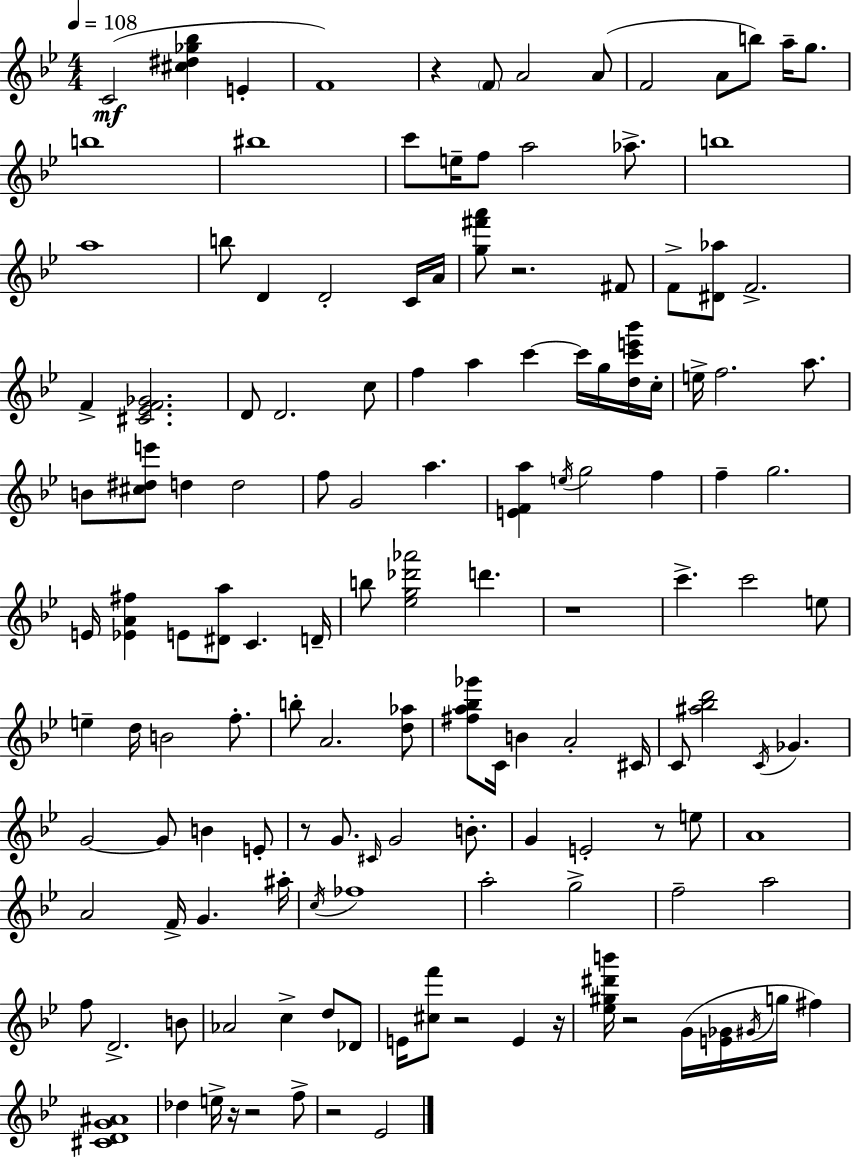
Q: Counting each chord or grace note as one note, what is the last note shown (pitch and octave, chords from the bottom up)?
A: Eb4